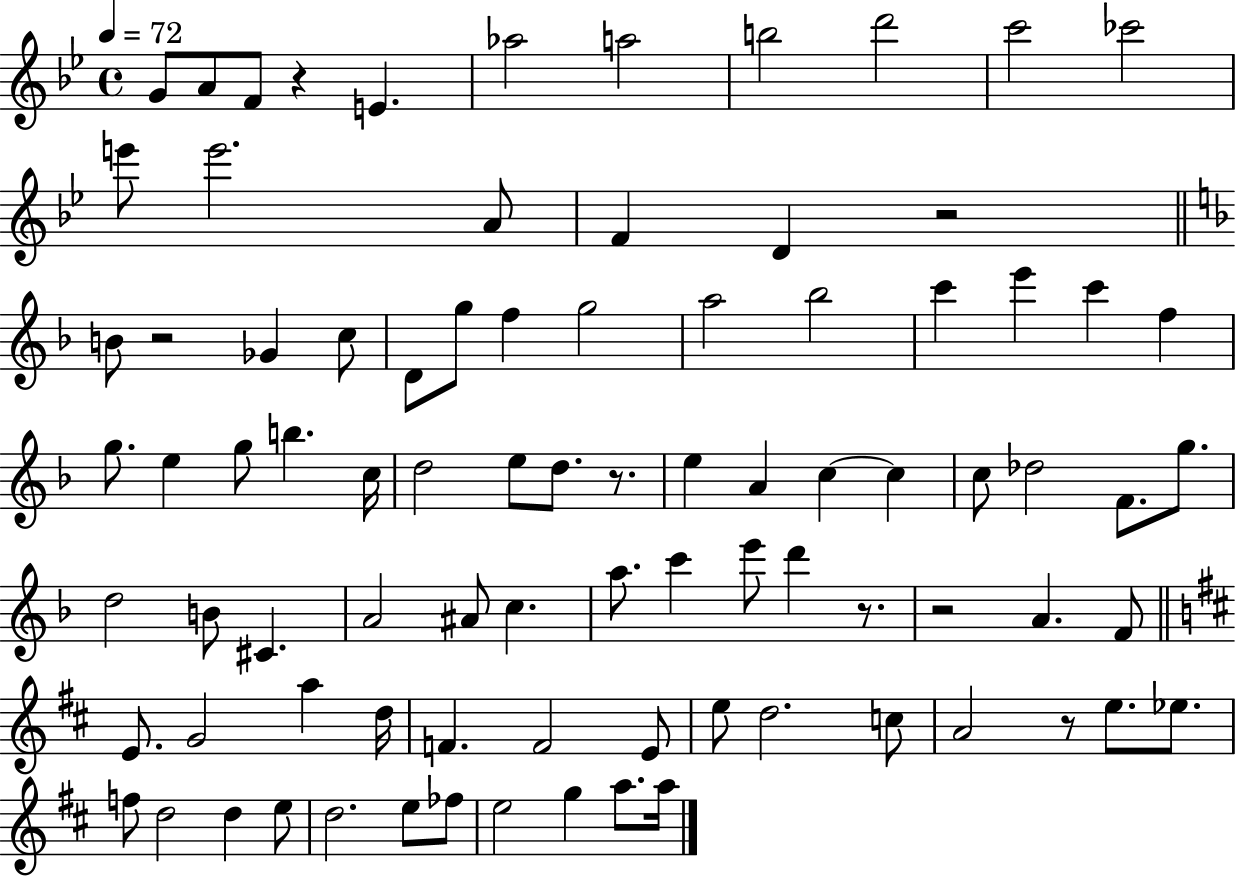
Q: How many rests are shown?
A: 7